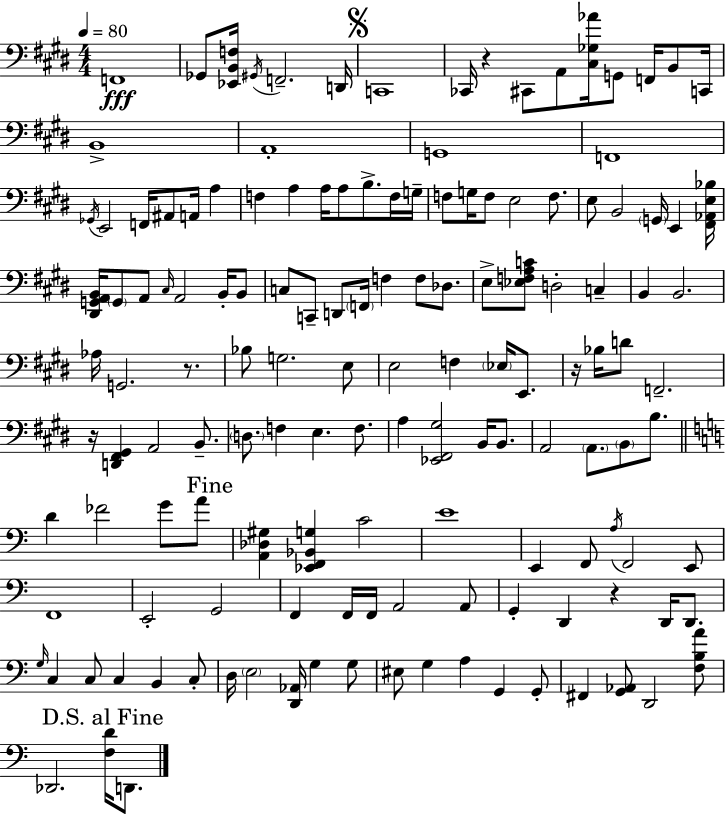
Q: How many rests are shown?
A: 5